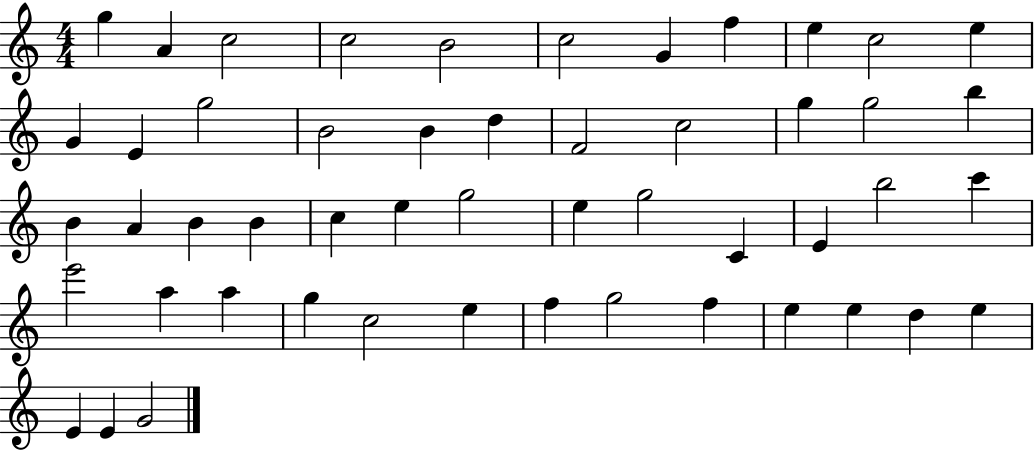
G5/q A4/q C5/h C5/h B4/h C5/h G4/q F5/q E5/q C5/h E5/q G4/q E4/q G5/h B4/h B4/q D5/q F4/h C5/h G5/q G5/h B5/q B4/q A4/q B4/q B4/q C5/q E5/q G5/h E5/q G5/h C4/q E4/q B5/h C6/q E6/h A5/q A5/q G5/q C5/h E5/q F5/q G5/h F5/q E5/q E5/q D5/q E5/q E4/q E4/q G4/h